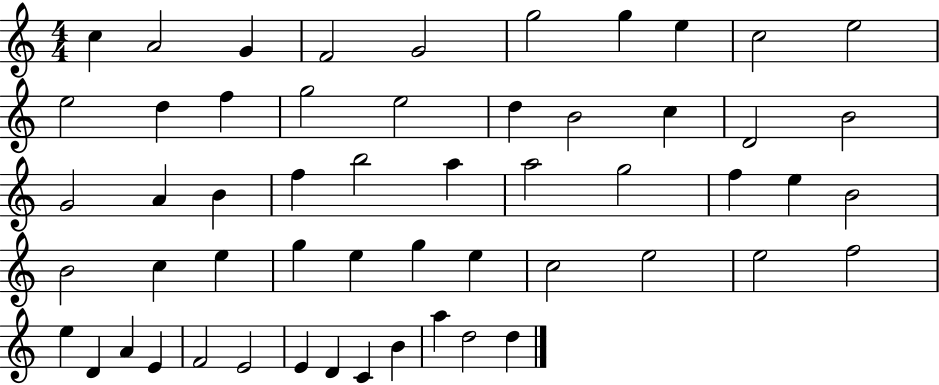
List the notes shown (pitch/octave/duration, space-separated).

C5/q A4/h G4/q F4/h G4/h G5/h G5/q E5/q C5/h E5/h E5/h D5/q F5/q G5/h E5/h D5/q B4/h C5/q D4/h B4/h G4/h A4/q B4/q F5/q B5/h A5/q A5/h G5/h F5/q E5/q B4/h B4/h C5/q E5/q G5/q E5/q G5/q E5/q C5/h E5/h E5/h F5/h E5/q D4/q A4/q E4/q F4/h E4/h E4/q D4/q C4/q B4/q A5/q D5/h D5/q